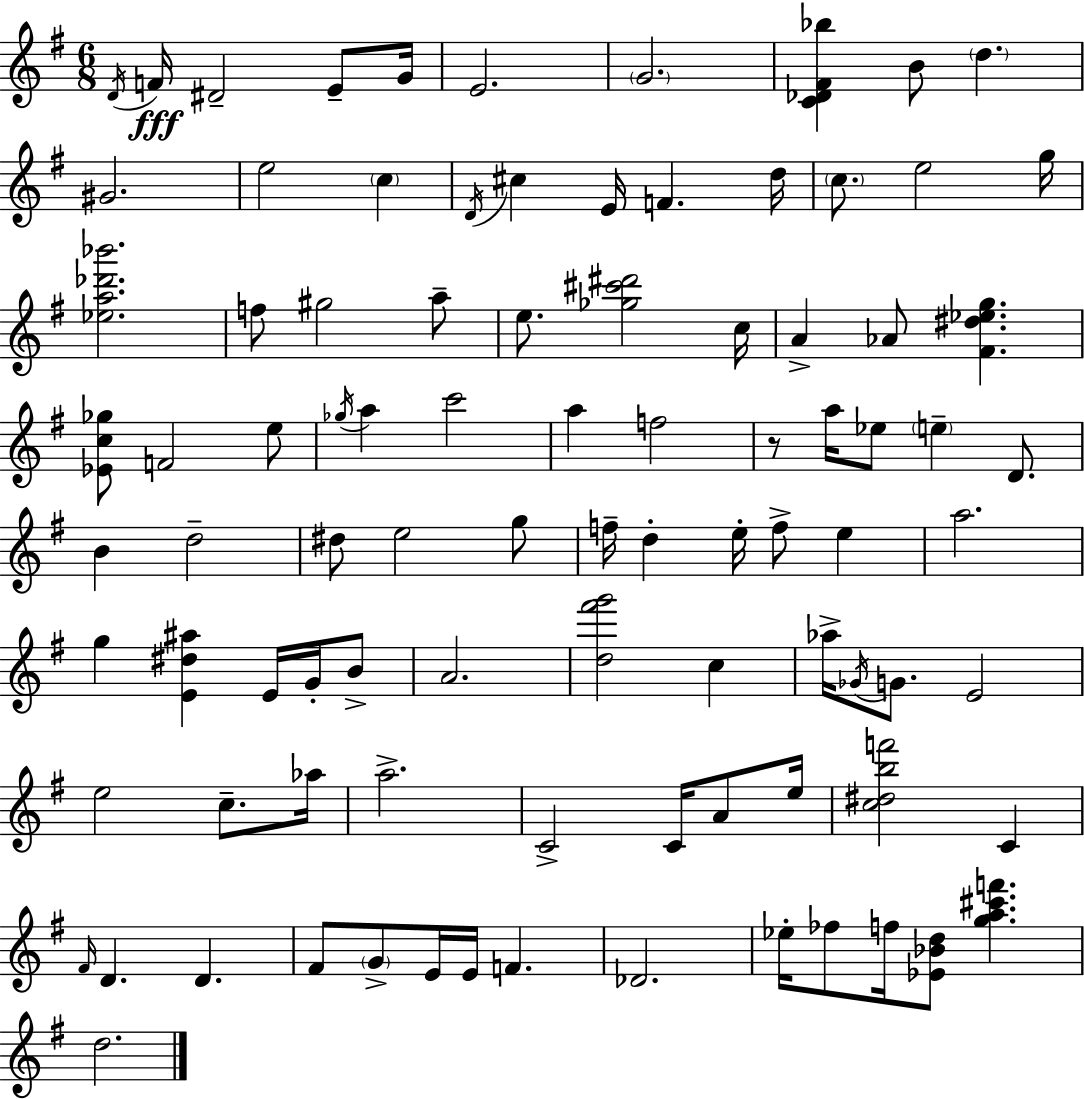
{
  \clef treble
  \numericTimeSignature
  \time 6/8
  \key g \major
  \acciaccatura { d'16 }\fff f'16 dis'2-- e'8-- g'16 | e'2. | \parenthesize g'2. | <c' des' fis' bes''>4 b'8 \parenthesize d''4. | \break gis'2. | e''2 \parenthesize c''4 | \acciaccatura { d'16 } cis''4 e'16 f'4. d''16 | \parenthesize c''8. e''2 g''16 | \break <ees'' a'' des''' bes'''>2. | f''8 gis''2 a''8-- | e''8. <ges'' cis''' dis'''>2 c''16 | a'4-> aes'8 <fis' dis'' ees'' g''>4. | \break <ees' c'' ges''>8 f'2 e''8 | \acciaccatura { ges''16 } a''4 c'''2 | a''4 f''2 | r8 a''16 ees''8 \parenthesize e''4-- d'8. | \break b'4 d''2-- | dis''8 e''2 g''8 | f''16-- d''4-. e''16-. f''8-> e''4 | a''2. | \break g''4 <e' dis'' ais''>4 e'16 g'16-. b'8-> | a'2. | <d'' fis''' g'''>2 c''4 | aes''16-> \acciaccatura { ges'16 } g'8. e'2 | \break e''2 c''8.-- aes''16 | a''2.-> | c'2-> c'16 a'8 e''16 | <c'' dis'' b'' f'''>2 c'4 | \break \grace { fis'16 } d'4. d'4. | fis'8 \parenthesize g'8-> e'16 e'16 f'4. | des'2. | ees''16-. fes''8 f''16 <ees' bes' d''>8 <g'' a'' cis''' f'''>4. | \break d''2. | \bar "|."
}